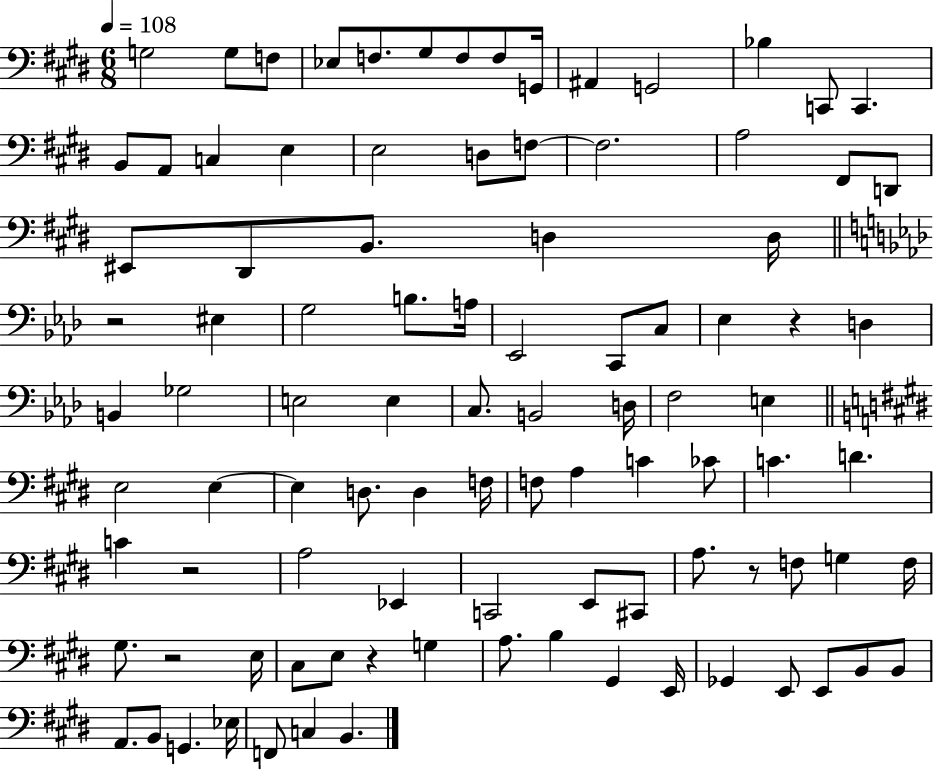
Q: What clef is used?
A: bass